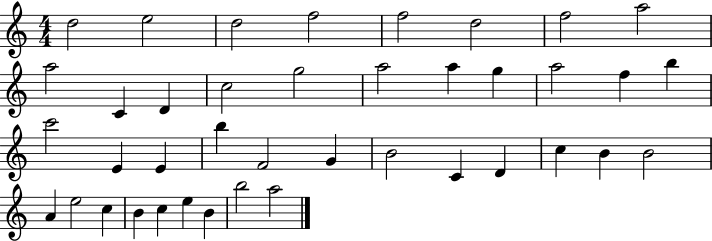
D5/h E5/h D5/h F5/h F5/h D5/h F5/h A5/h A5/h C4/q D4/q C5/h G5/h A5/h A5/q G5/q A5/h F5/q B5/q C6/h E4/q E4/q B5/q F4/h G4/q B4/h C4/q D4/q C5/q B4/q B4/h A4/q E5/h C5/q B4/q C5/q E5/q B4/q B5/h A5/h